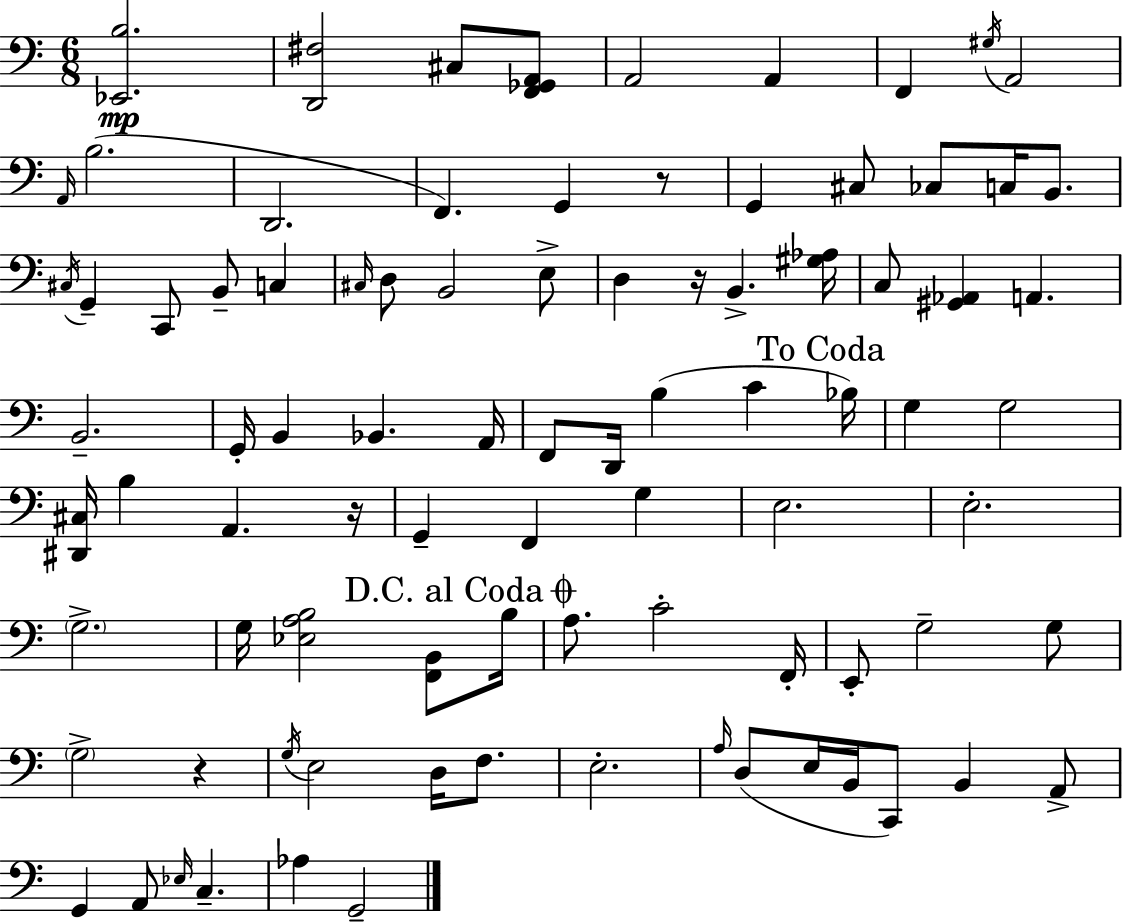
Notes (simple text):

[Eb2,B3]/h. [D2,F#3]/h C#3/e [F2,Gb2,A2]/e A2/h A2/q F2/q {G#3/s} A2/h {A2/s} B3/h. D2/h. F2/q. G2/q R/e G2/q C#3/e Cb3/e C3/s B2/e. {C#3/s} G2/q C2/e B2/e C3/q {C#3/s} D3/e B2/h E3/e D3/q R/s B2/q. [G#3,Ab3]/s C3/e [G#2,Ab2]/q A2/q. B2/h. G2/s B2/q Bb2/q. A2/s F2/e D2/s B3/q C4/q Bb3/s G3/q G3/h [D#2,C#3]/s B3/q A2/q. R/s G2/q F2/q G3/q E3/h. E3/h. G3/h. G3/s [Eb3,A3,B3]/h [F2,B2]/e B3/s A3/e. C4/h F2/s E2/e G3/h G3/e G3/h R/q {G3/s} E3/h D3/s F3/e. E3/h. {A3/s} D3/e E3/s B2/s C2/e B2/q A2/e G2/q A2/e {Eb3/s} C3/q. Ab3/q G2/h